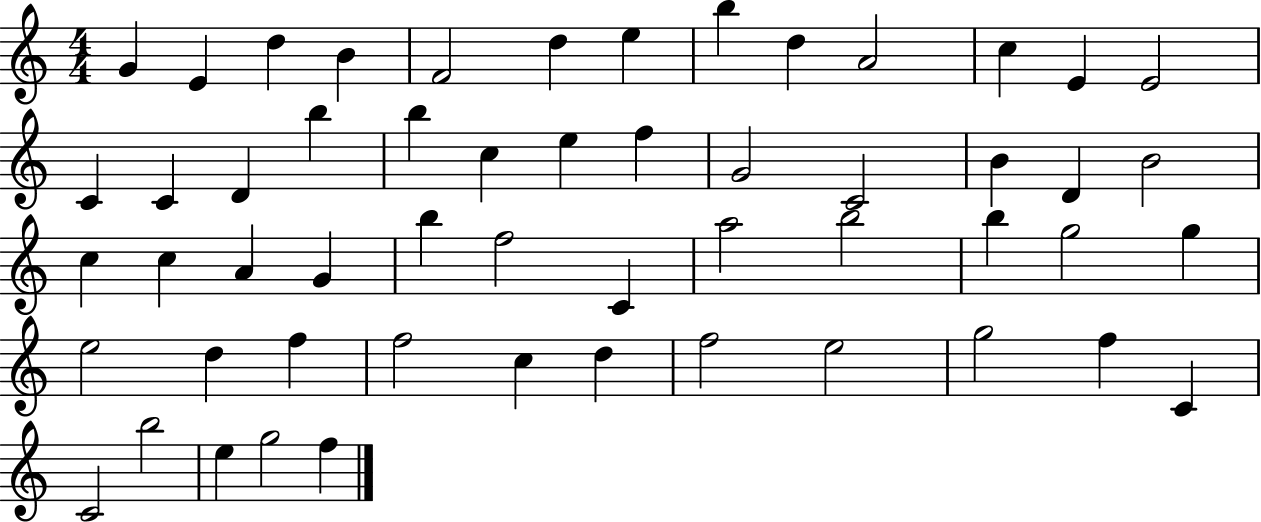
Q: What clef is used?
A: treble